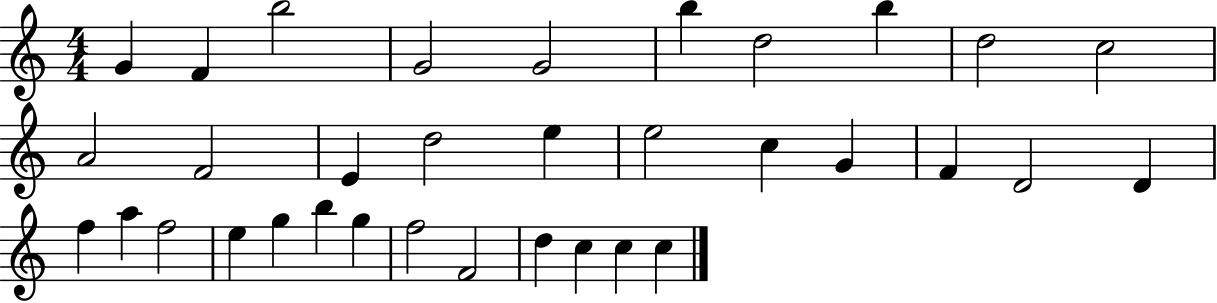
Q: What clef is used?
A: treble